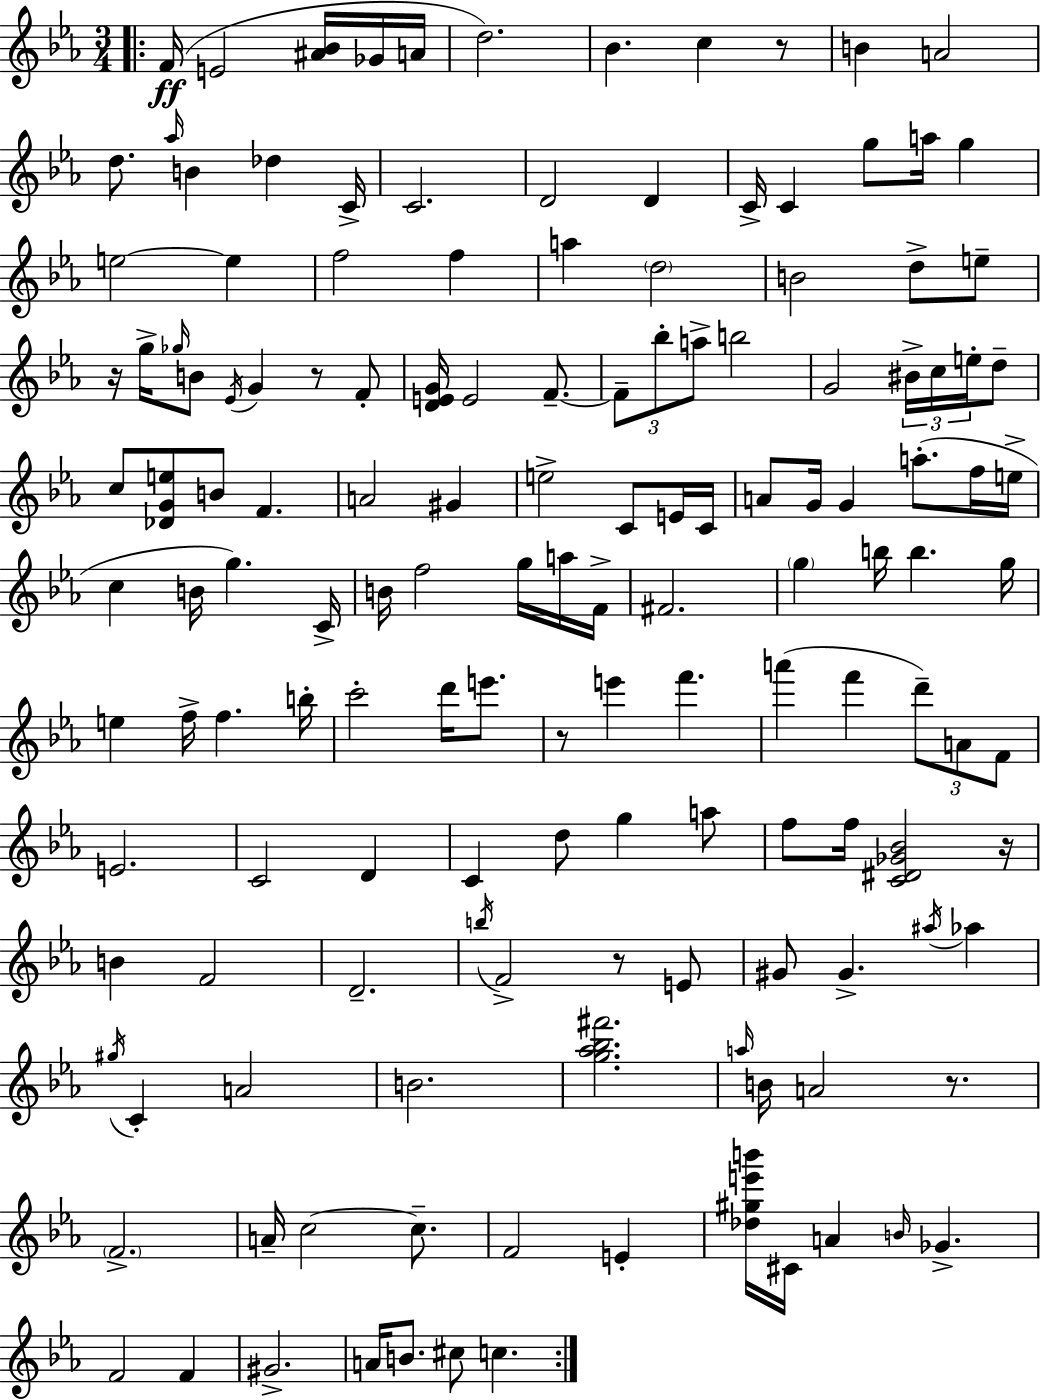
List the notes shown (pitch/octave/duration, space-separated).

F4/s E4/h [A#4,Bb4]/s Gb4/s A4/s D5/h. Bb4/q. C5/q R/e B4/q A4/h D5/e. {Ab5/s} B4/q Db5/q C4/s C4/h. D4/h D4/q C4/s C4/q G5/e A5/s G5/q E5/h E5/q F5/h F5/q A5/q D5/h B4/h D5/e E5/e R/s G5/s {Gb5/s} B4/e {Eb4/s} G4/q R/e F4/e [D4,E4,G4]/s E4/h F4/e. 3(F4/e Bb5/e A5/e) B5/h G4/h 3(B#4/s C5/s E5/s) D5/e C5/e [Db4,G4,E5]/e B4/e F4/q. A4/h G#4/q E5/h C4/e E4/s C4/s A4/e G4/s G4/q A5/e. F5/s E5/s C5/q B4/s G5/q. C4/s B4/s F5/h G5/s A5/s F4/s F#4/h. G5/q B5/s B5/q. G5/s E5/q F5/s F5/q. B5/s C6/h D6/s E6/e. R/e E6/q F6/q. A6/q F6/q 3(D6/e A4/e F4/e) E4/h. C4/h D4/q C4/q D5/e G5/q A5/e F5/e F5/s [C4,D#4,Gb4,Bb4]/h R/s B4/q F4/h D4/h. {B5/s} F4/h R/e E4/e G#4/e G#4/q. {A#5/s} Ab5/q {G#5/s} C4/q A4/h B4/h. [G5,Ab5,Bb5,F#6]/h. {A5/s} B4/s A4/h R/e. F4/h. A4/s C5/h C5/e. F4/h E4/q [Db5,G#5,E6,B6]/s C#4/s A4/q {B4/s} Gb4/q. F4/h F4/q G#4/h. A4/s B4/e. C#5/e C5/q.